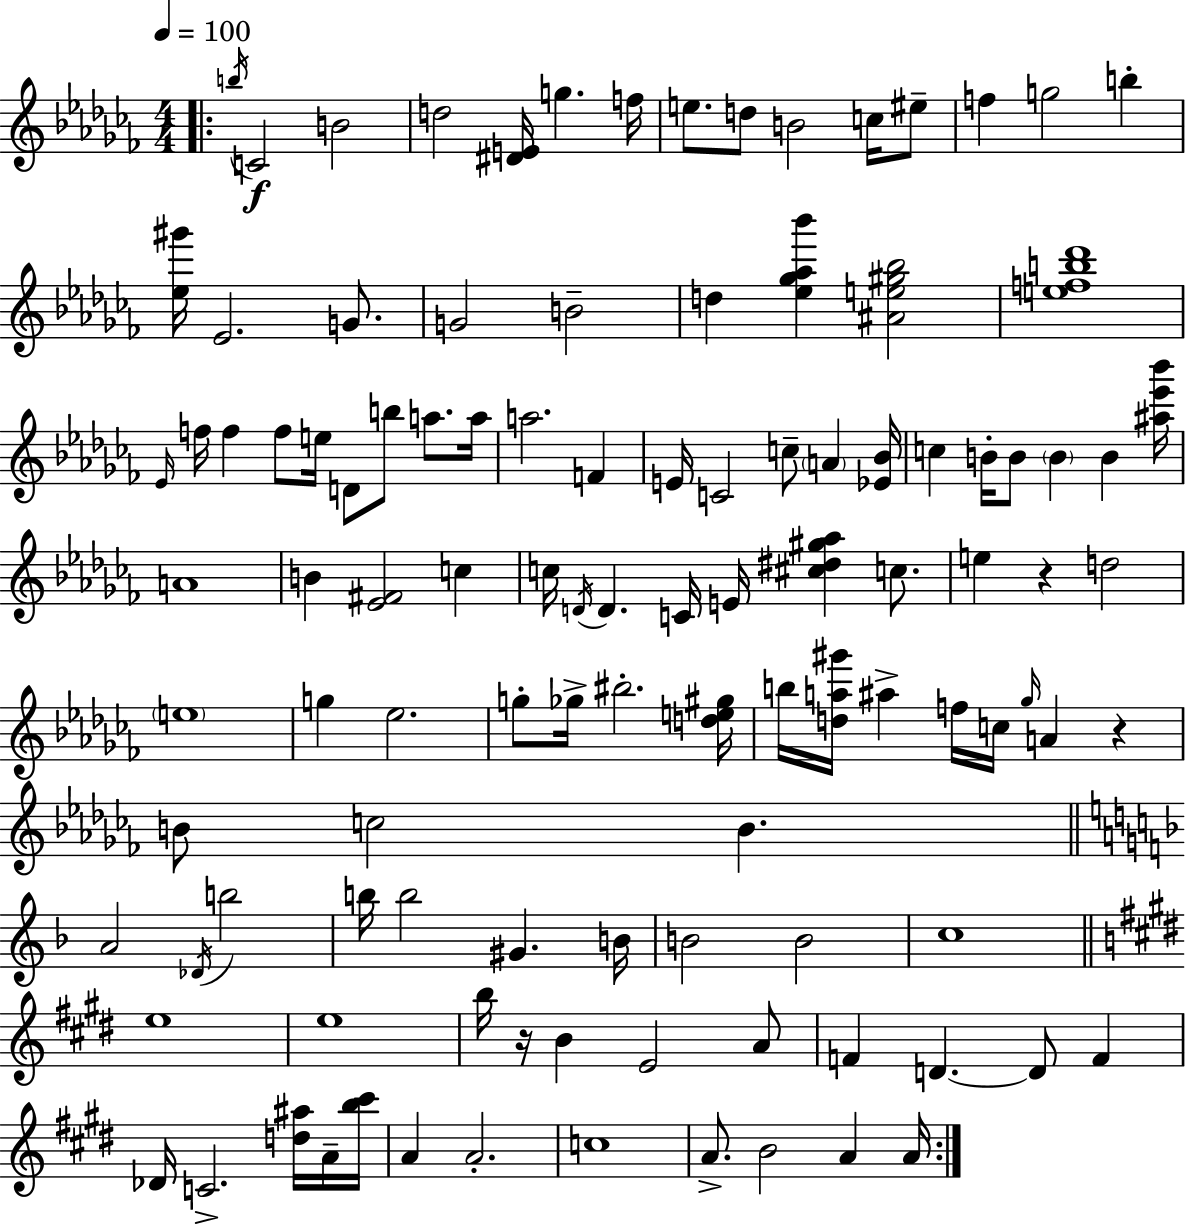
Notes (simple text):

{B5/s} C4/h B4/h D5/h [D#4,E4]/s G5/q. F5/s E5/e. D5/e B4/h C5/s E#5/e F5/q G5/h B5/q [Eb5,G#6]/s Eb4/h. G4/e. G4/h B4/h D5/q [Eb5,Gb5,Ab5,Bb6]/q [A#4,E5,G#5,Bb5]/h [E5,F5,B5,Db6]/w {Eb4/s} F5/s F5/q F5/e E5/s D4/e B5/e A5/e. A5/s A5/h. F4/q E4/s C4/h C5/e A4/q [Eb4,Bb4]/s C5/q B4/s B4/e B4/q B4/q [A#5,Eb6,Bb6]/s A4/w B4/q [Eb4,F#4]/h C5/q C5/s {D4/s} D4/q. C4/s E4/s [C#5,D#5,G#5,Ab5]/q C5/e. E5/q R/q D5/h E5/w G5/q Eb5/h. G5/e Gb5/s B#5/h. [D5,E5,G#5]/s B5/s [D5,A5,G#6]/s A#5/q F5/s C5/s {Gb5/s} A4/q R/q B4/e C5/h B4/q. A4/h {Db4/s} B5/h B5/s B5/h G#4/q. B4/s B4/h B4/h C5/w E5/w E5/w B5/s R/s B4/q E4/h A4/e F4/q D4/q. D4/e F4/q Db4/s C4/h. [D5,A#5]/s A4/s [B5,C#6]/s A4/q A4/h. C5/w A4/e. B4/h A4/q A4/s